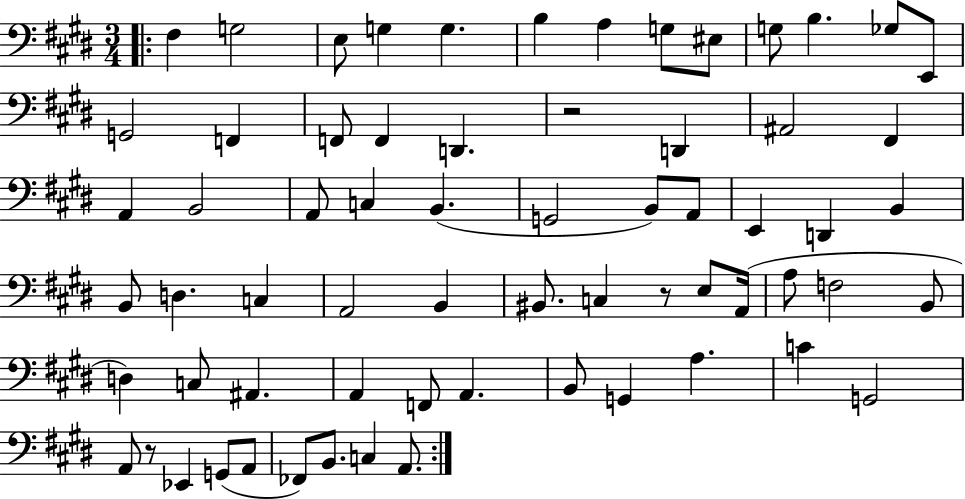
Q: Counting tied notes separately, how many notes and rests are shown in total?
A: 66